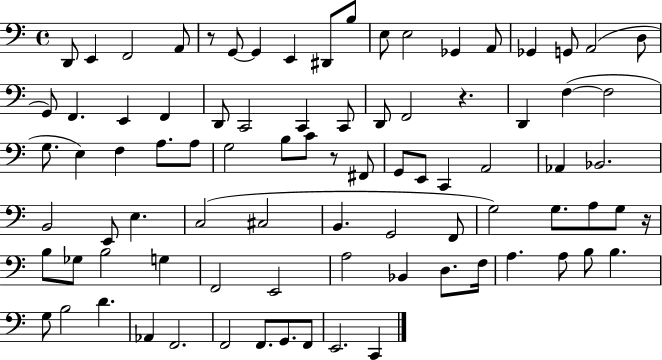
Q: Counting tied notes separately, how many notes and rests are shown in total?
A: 86